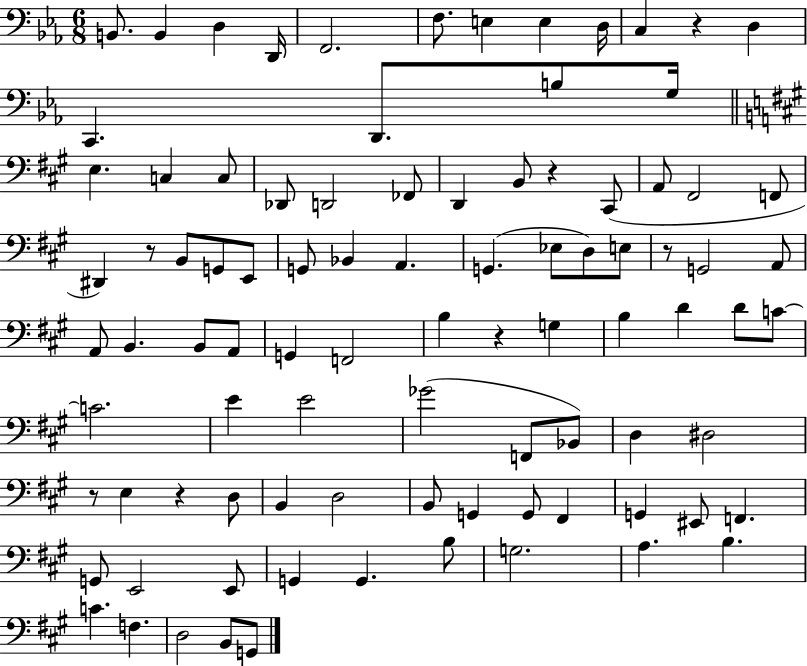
{
  \clef bass
  \numericTimeSignature
  \time 6/8
  \key ees \major
  b,8. b,4 d4 d,16 | f,2. | f8. e4 e4 d16 | c4 r4 d4 | \break c,4. d,8. b8 g16 | \bar "||" \break \key a \major e4. c4 c8 | des,8 d,2 fes,8 | d,4 b,8 r4 cis,8( | a,8 fis,2 f,8 | \break dis,4) r8 b,8 g,8 e,8 | g,8 bes,4 a,4. | g,4.( ees8 d8) e8 | r8 g,2 a,8 | \break a,8 b,4. b,8 a,8 | g,4 f,2 | b4 r4 g4 | b4 d'4 d'8 c'8~ | \break c'2. | e'4 e'2 | ges'2( f,8 bes,8) | d4 dis2 | \break r8 e4 r4 d8 | b,4 d2 | b,8 g,4 g,8 fis,4 | g,4 eis,8 f,4. | \break g,8 e,2 e,8 | g,4 g,4. b8 | g2. | a4. b4. | \break c'4. f4. | d2 b,8 g,8 | \bar "|."
}